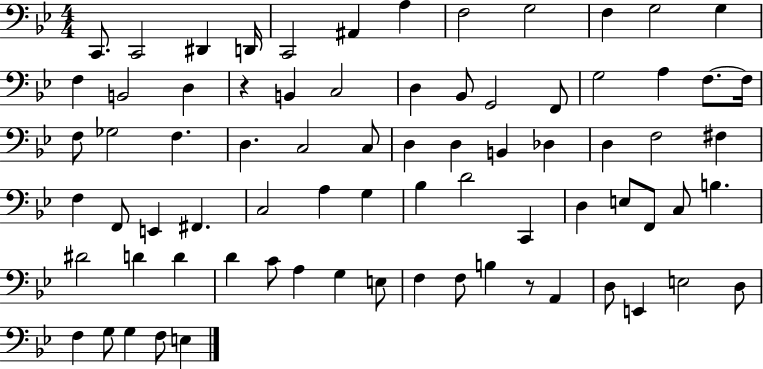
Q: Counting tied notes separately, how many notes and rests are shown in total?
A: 76